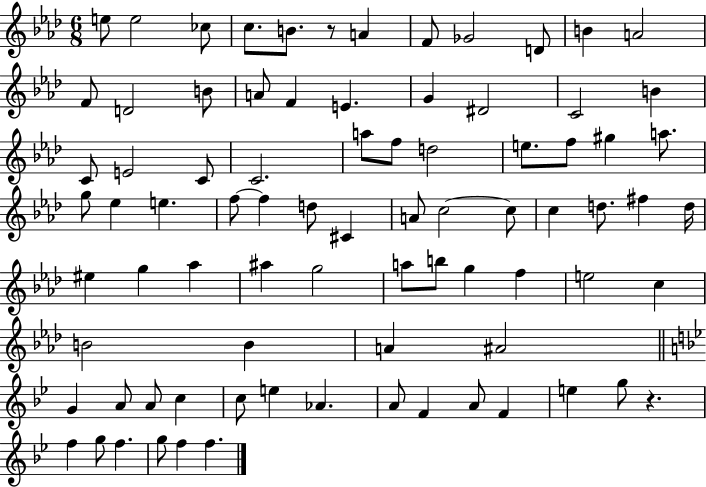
X:1
T:
M:6/8
L:1/8
K:Ab
=e =e4 _c | c3/2 =B3/2 z =A2 | F _G4 =D | =B2 =A4 |
F =D4 =B | =A F2 =E3 | G2 ^D4 | C4 =B2 |
C =E4 C | C6 | =a f =d4 | =e3/2 f ^g2 =a3/2 |
g e2 =e3 | f- f2 =d ^C2 | =A c4- c | c2 =d3/2 ^f2 =d/2 |
^e2 g2 a2 | ^a2 g4 | =a =b g2 f2 | =e4 c2 |
=B4 =B2 | =A2 ^A4 ||
K:Gm
G2 A A c2 | c =e2 _A3 | A F2 A F2 | =e2 g z3 |
f2 g f3 | g f2 f3 |]